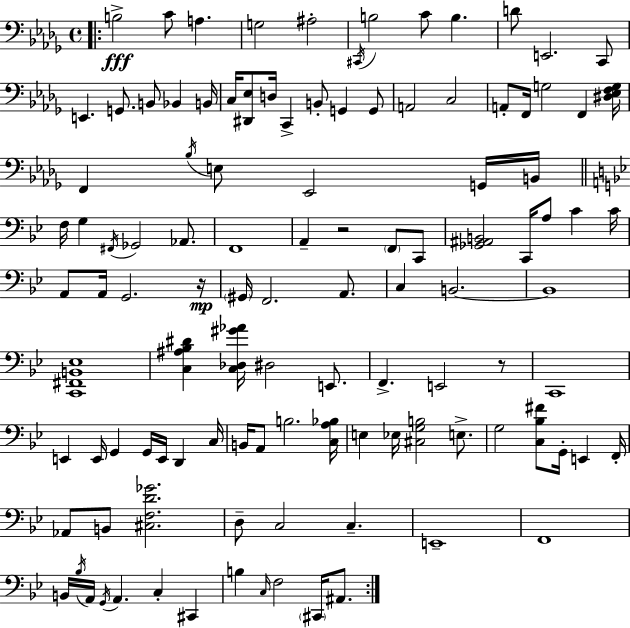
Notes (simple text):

B3/h C4/e A3/q. G3/h A#3/h {C#2/s} B3/h C4/e B3/q. D4/e E2/h. C2/e E2/q. G2/e. B2/e Bb2/q B2/s C3/s [D#2,Eb3]/e D3/s C2/q B2/e G2/q G2/e A2/h C3/h A2/e F2/s G3/h F2/q [D#3,Eb3,F3,G3]/s F2/q {Bb3/s} E3/e Eb2/h G2/s B2/s F3/s G3/q {F#2/s} Gb2/h Ab2/e. F2/w A2/q R/h F2/e C2/e [Gb2,A#2,B2]/h C2/s A3/e C4/q C4/s A2/e A2/s G2/h. R/s G#2/s F2/h. A2/e. C3/q B2/h. B2/w [C2,F#2,B2,Eb3]/w [C3,A#3,Bb3,D#4]/q [C3,Db3,G#4,Ab4]/s D#3/h E2/e. F2/q. E2/h R/e C2/w E2/q E2/s G2/q G2/s E2/s D2/q C3/s B2/s A2/e B3/h. [C3,A3,Bb3]/s E3/q Eb3/s [C#3,G3,B3]/h E3/e. G3/h [C3,Bb3,F#4]/e G2/s E2/q F2/s Ab2/e B2/e [C#3,F3,D4,Gb4]/h. D3/e C3/h C3/q. E2/w F2/w B2/s {Bb3/s} A2/s {G2/s} A2/q. C3/q C#2/q B3/q {C3/s} F3/h C#2/s A#2/e.